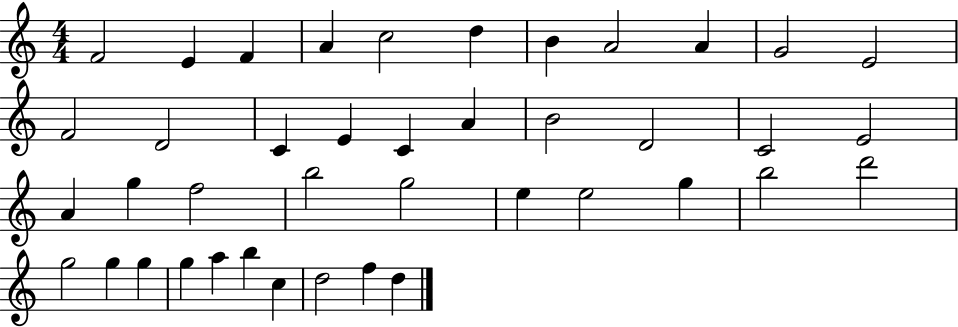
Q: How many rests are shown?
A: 0